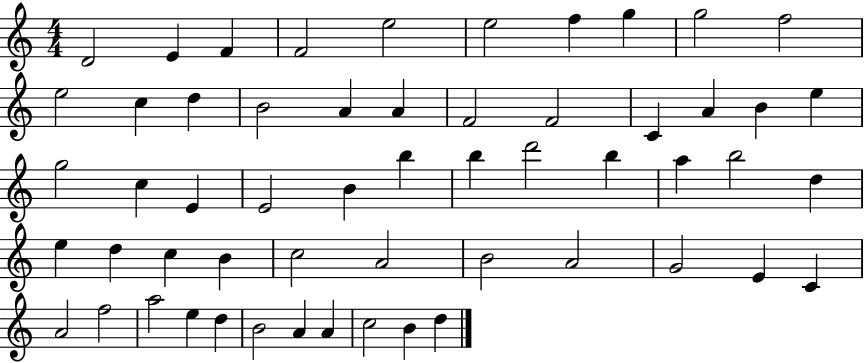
X:1
T:
M:4/4
L:1/8
K:C
D4 E2 F2 | F4 e4 | e4 f2 g2 | g4 f4 |
e4 c2 d2 | B4 A2 A2 | F4 F4 | C2 A2 B2 e2 |
g4 c2 E2 | E4 B2 b2 | b2 d'4 b2 | a2 b4 d2 |
e2 d2 c2 B2 | c4 A4 | B4 A4 | G4 E2 C2 |
A4 f4 | a4 e2 d2 | B4 A2 A2 | c4 B2 d2 |]